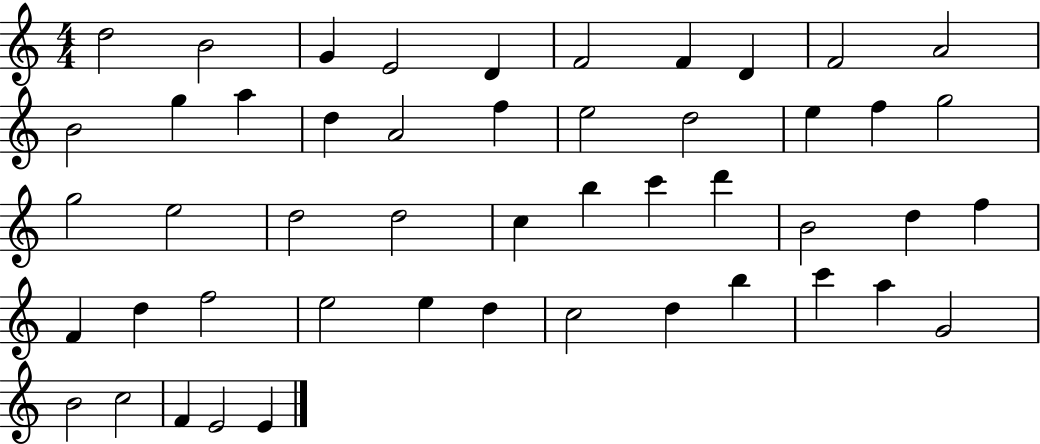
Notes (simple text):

D5/h B4/h G4/q E4/h D4/q F4/h F4/q D4/q F4/h A4/h B4/h G5/q A5/q D5/q A4/h F5/q E5/h D5/h E5/q F5/q G5/h G5/h E5/h D5/h D5/h C5/q B5/q C6/q D6/q B4/h D5/q F5/q F4/q D5/q F5/h E5/h E5/q D5/q C5/h D5/q B5/q C6/q A5/q G4/h B4/h C5/h F4/q E4/h E4/q